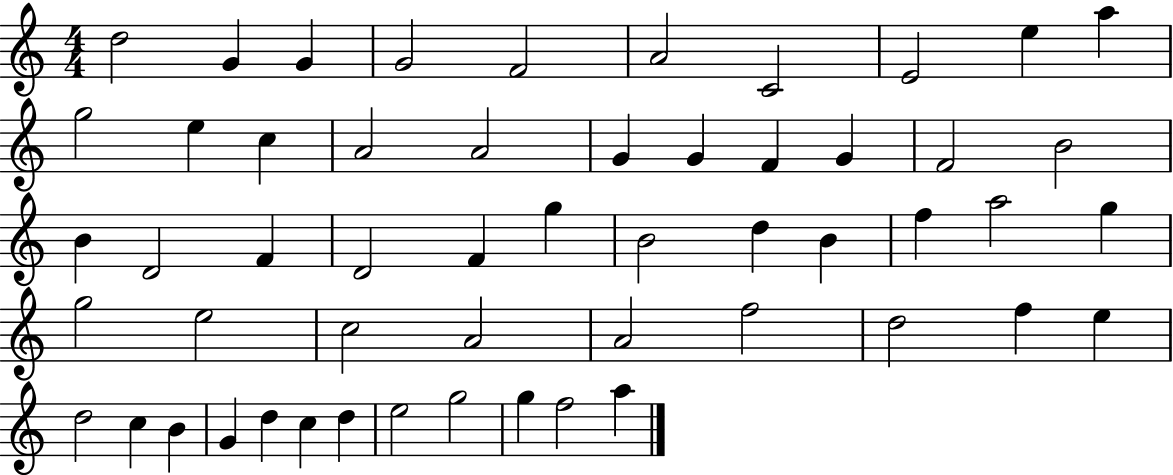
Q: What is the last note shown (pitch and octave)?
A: A5